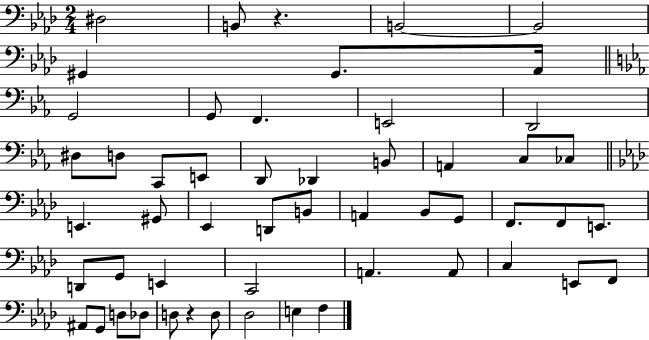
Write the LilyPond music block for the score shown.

{
  \clef bass
  \numericTimeSignature
  \time 2/4
  \key aes \major
  dis2 | b,8 r4. | b,2~ | b,2 | \break gis,4 gis,8. aes,16 | \bar "||" \break \key c \minor g,2 | g,8 f,4. | e,2 | d,2 | \break dis8 d8 c,8 e,8 | d,8 des,4 b,8 | a,4 c8 ces8 | \bar "||" \break \key f \minor e,4. gis,8 | ees,4 d,8 b,8 | a,4 bes,8 g,8 | f,8. f,8 e,8. | \break d,8 g,8 e,4 | c,2 | a,4. a,8 | c4 e,8 f,8 | \break ais,8 g,8 d8 des8 | d8 r4 d8 | des2 | e4 f4 | \break \bar "|."
}